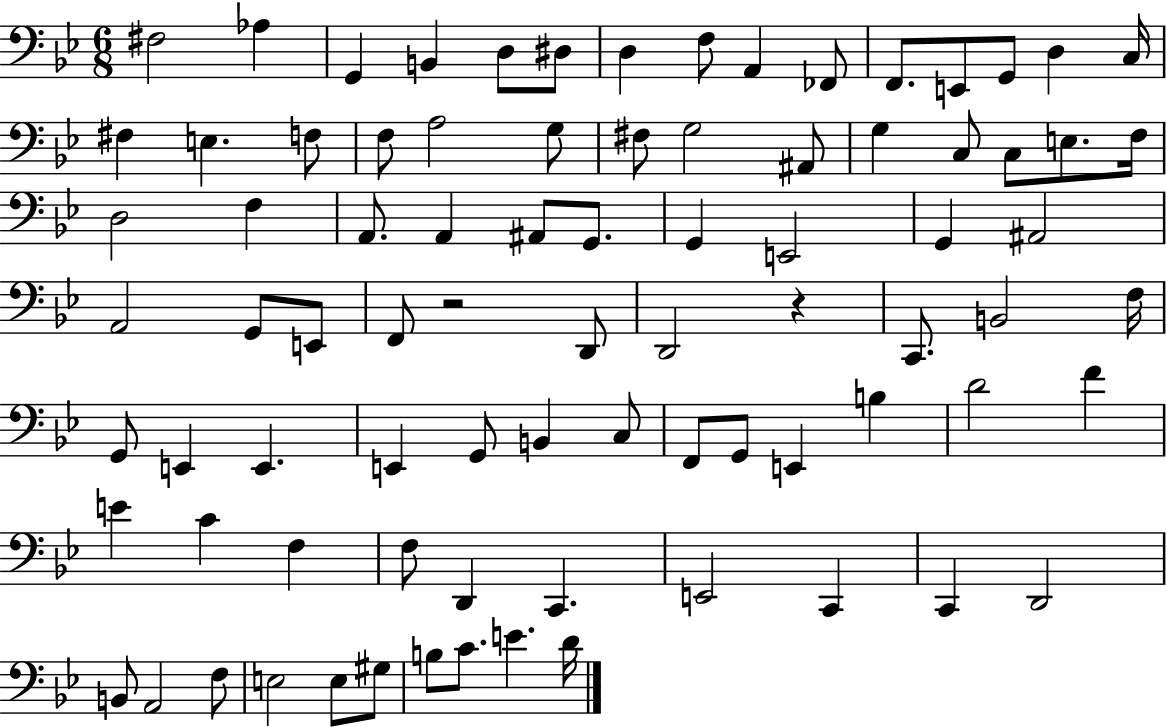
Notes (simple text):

F#3/h Ab3/q G2/q B2/q D3/e D#3/e D3/q F3/e A2/q Fb2/e F2/e. E2/e G2/e D3/q C3/s F#3/q E3/q. F3/e F3/e A3/h G3/e F#3/e G3/h A#2/e G3/q C3/e C3/e E3/e. F3/s D3/h F3/q A2/e. A2/q A#2/e G2/e. G2/q E2/h G2/q A#2/h A2/h G2/e E2/e F2/e R/h D2/e D2/h R/q C2/e. B2/h F3/s G2/e E2/q E2/q. E2/q G2/e B2/q C3/e F2/e G2/e E2/q B3/q D4/h F4/q E4/q C4/q F3/q F3/e D2/q C2/q. E2/h C2/q C2/q D2/h B2/e A2/h F3/e E3/h E3/e G#3/e B3/e C4/e. E4/q. D4/s